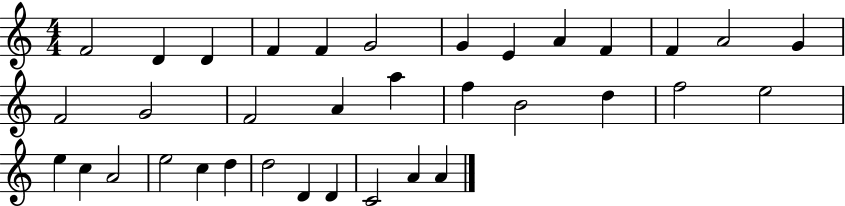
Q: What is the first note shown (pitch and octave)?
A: F4